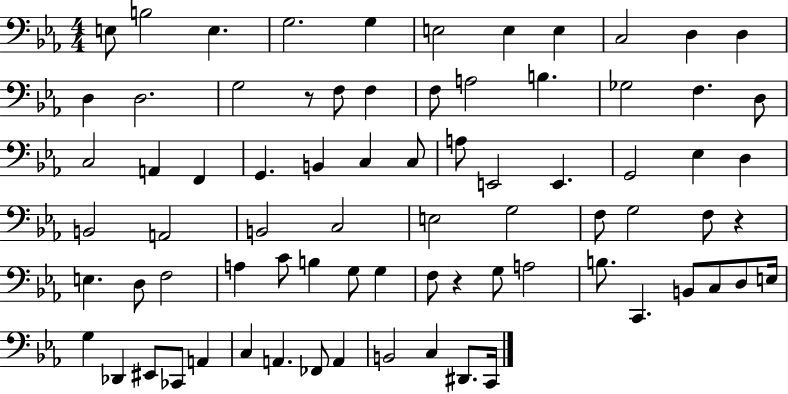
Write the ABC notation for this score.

X:1
T:
M:4/4
L:1/8
K:Eb clef=bass
=E, =B,4 =E,3 | G,6 G,2 | =E,4 =E,2 =E,2 | C,4 D,2 D,2 |
D,2 D,6 | G,4 z F, F,2 | F, =A,4 =B,3 | _G,4 F,3 D, |
C,4 =A,,2 F,,2 | G,,3 =B,,2 C,2 C, | =A, =E,,4 =E,,3 | G,,4 E,2 D,2 |
=B,,4 =A,,4 | =B,,4 C,4 | =E,4 G,4 | F, G,4 F, z2 |
=E,3 D, F,4 | =A,2 C =B,2 G, G,2 | F, z2 G, =A,4 | =B,3/2 C,,3 =B,, C, D, =E,/2 |
G,2 _D,,2 ^E,, _C,, =A,,2 | C,2 =A,,3 _F,, =A,,2 | =B,,4 C,2 ^D,,3/2 C,,/2 |]